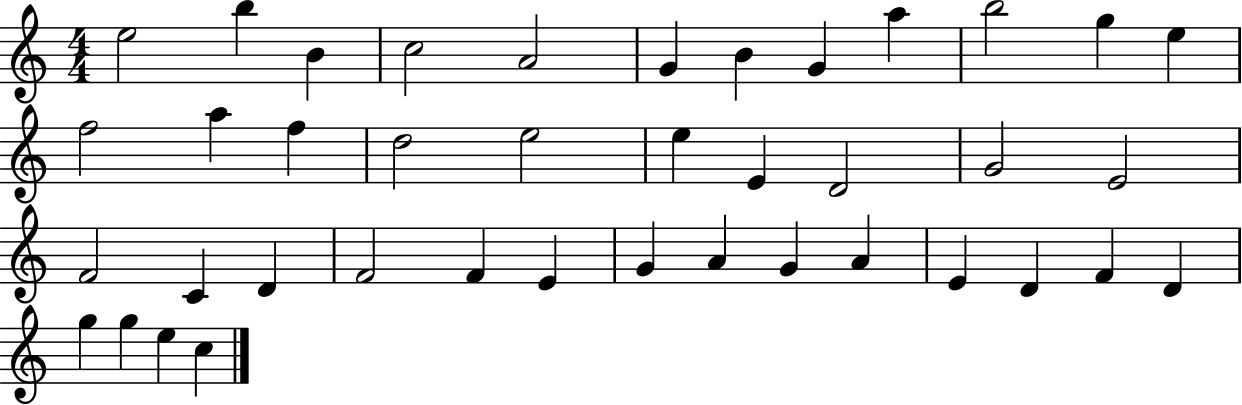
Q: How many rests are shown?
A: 0